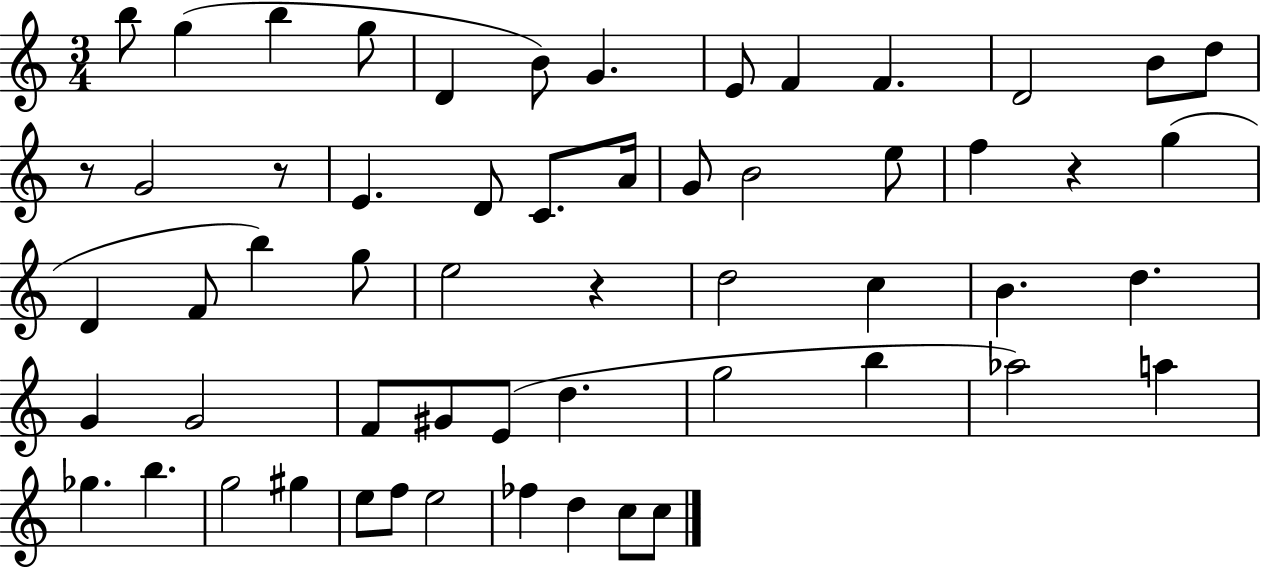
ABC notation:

X:1
T:
M:3/4
L:1/8
K:C
b (g2 b2 g | D2 B) G3 | E F2 F3 | D4 B d |
z G4 z | E3 D C3/2 A/2 | G B4 e | f2 z2 (g2 |
D2 F b2) g | e4 z2 | d4 c2 | B3 d3 |
G2 G4 | F ^G (E d3 | g4 b2 | _a4) =a2 |
_g3 b3 | g4 ^g2 | e f e4 | _f2 d2 c c |]